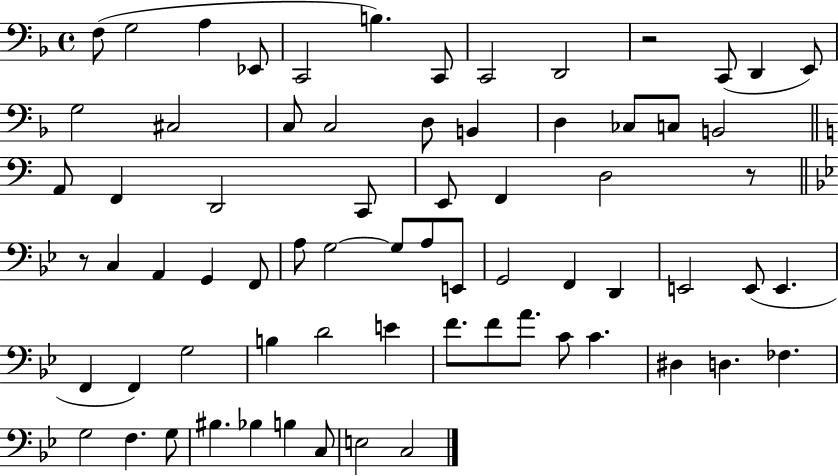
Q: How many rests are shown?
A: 3